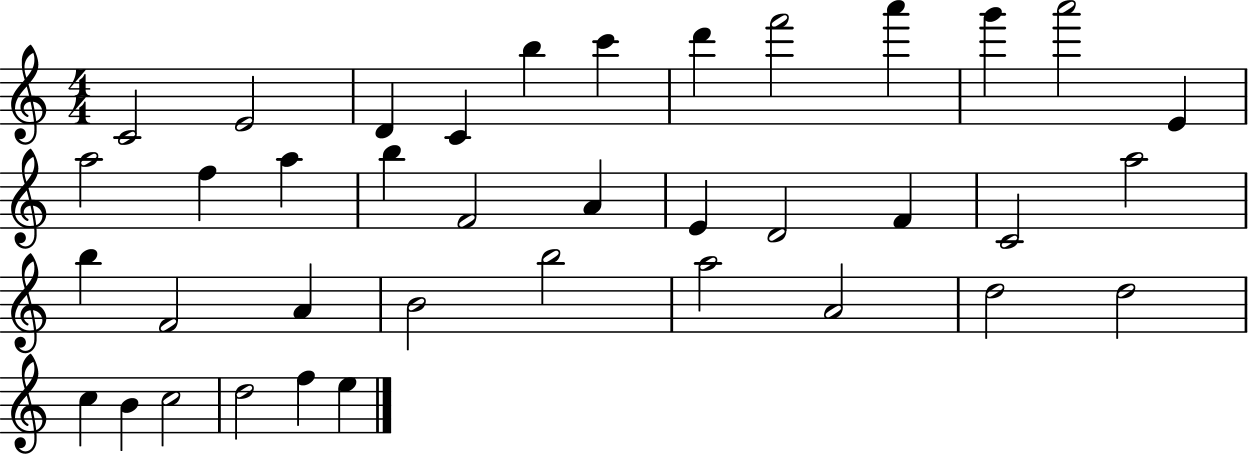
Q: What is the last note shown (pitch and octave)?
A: E5